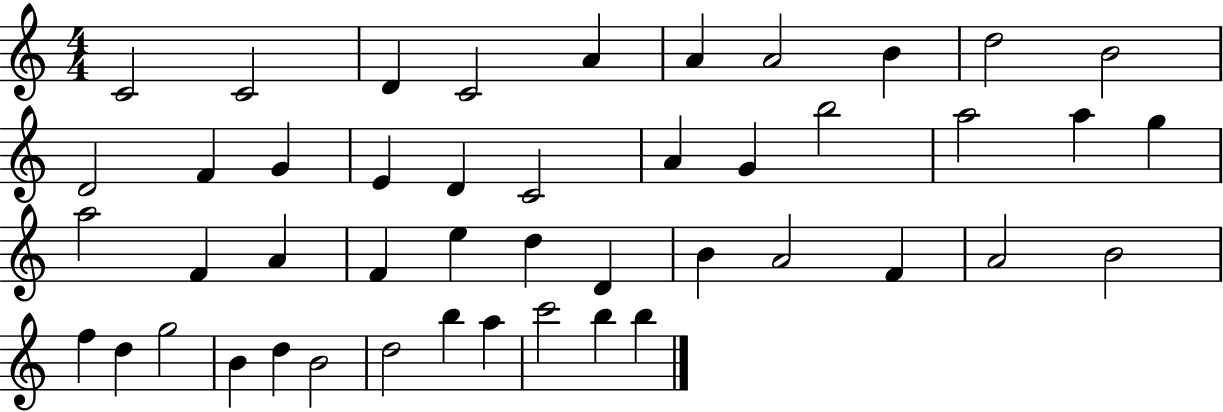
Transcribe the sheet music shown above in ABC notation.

X:1
T:
M:4/4
L:1/8
K:C
C4 C4 | D2 C4 A2 | A2 A4 B2 | d4 B4 |
D4 F2 G2 | E2 D2 C4 | A2 G2 b4 | a4 a2 g2 |
a4 F2 A2 | F2 e2 d2 D2 | B2 A4 F2 | A4 B4 |
f2 d2 g4 | B2 d2 B4 | d4 b2 a2 | c'4 b2 b2 |]